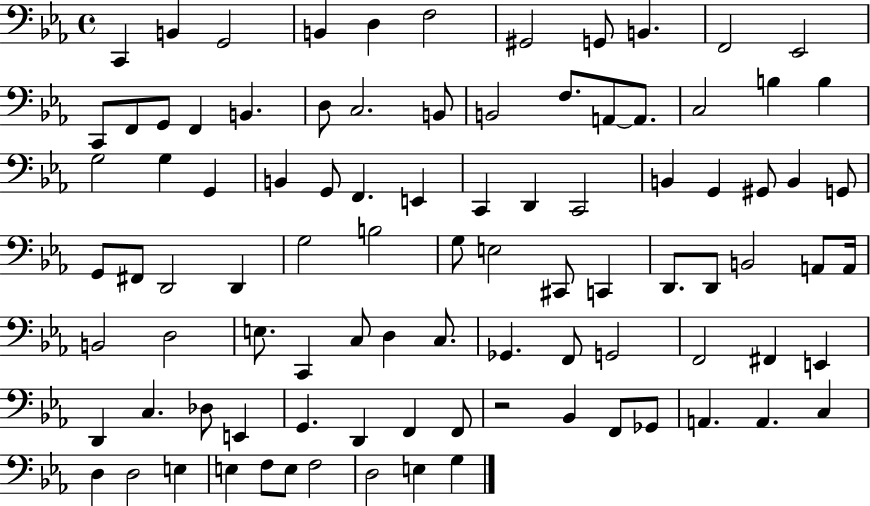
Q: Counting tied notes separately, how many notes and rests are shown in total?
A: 94